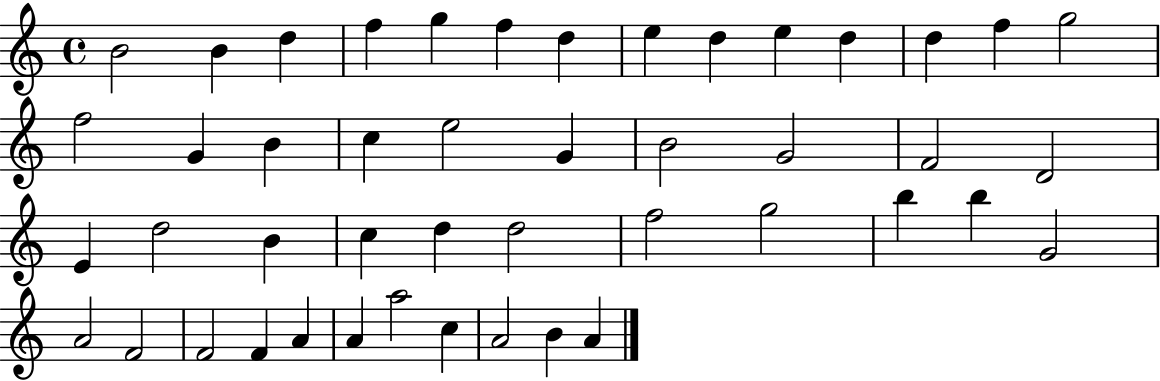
{
  \clef treble
  \time 4/4
  \defaultTimeSignature
  \key c \major
  b'2 b'4 d''4 | f''4 g''4 f''4 d''4 | e''4 d''4 e''4 d''4 | d''4 f''4 g''2 | \break f''2 g'4 b'4 | c''4 e''2 g'4 | b'2 g'2 | f'2 d'2 | \break e'4 d''2 b'4 | c''4 d''4 d''2 | f''2 g''2 | b''4 b''4 g'2 | \break a'2 f'2 | f'2 f'4 a'4 | a'4 a''2 c''4 | a'2 b'4 a'4 | \break \bar "|."
}